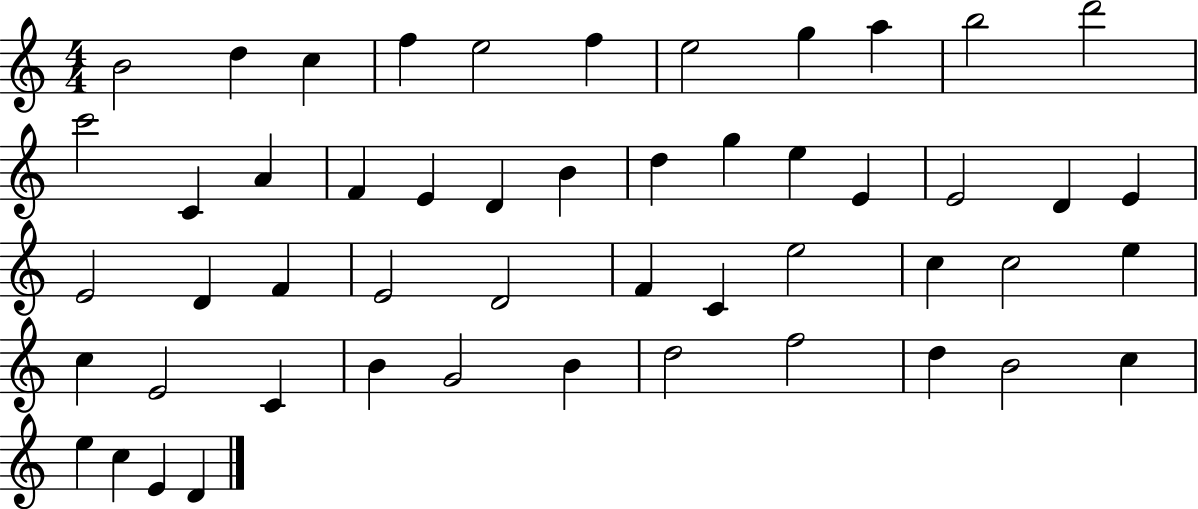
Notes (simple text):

B4/h D5/q C5/q F5/q E5/h F5/q E5/h G5/q A5/q B5/h D6/h C6/h C4/q A4/q F4/q E4/q D4/q B4/q D5/q G5/q E5/q E4/q E4/h D4/q E4/q E4/h D4/q F4/q E4/h D4/h F4/q C4/q E5/h C5/q C5/h E5/q C5/q E4/h C4/q B4/q G4/h B4/q D5/h F5/h D5/q B4/h C5/q E5/q C5/q E4/q D4/q